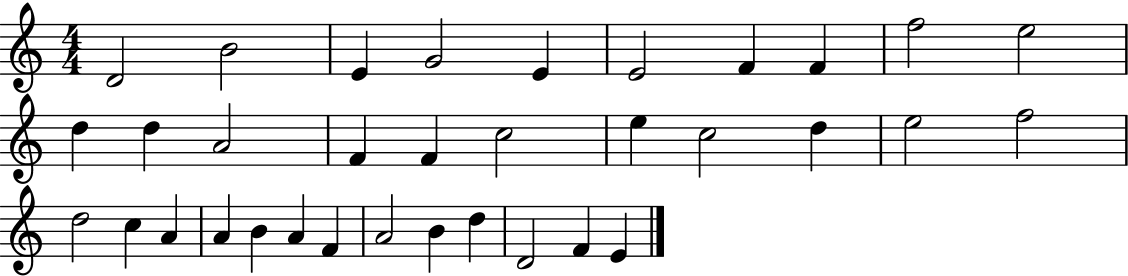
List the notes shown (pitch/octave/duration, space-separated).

D4/h B4/h E4/q G4/h E4/q E4/h F4/q F4/q F5/h E5/h D5/q D5/q A4/h F4/q F4/q C5/h E5/q C5/h D5/q E5/h F5/h D5/h C5/q A4/q A4/q B4/q A4/q F4/q A4/h B4/q D5/q D4/h F4/q E4/q